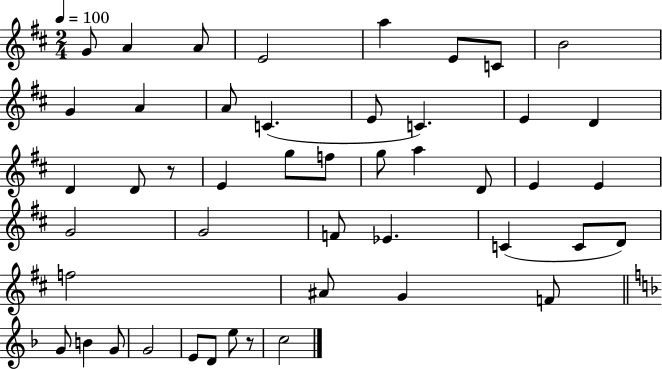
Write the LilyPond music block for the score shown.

{
  \clef treble
  \numericTimeSignature
  \time 2/4
  \key d \major
  \tempo 4 = 100
  g'8 a'4 a'8 | e'2 | a''4 e'8 c'8 | b'2 | \break g'4 a'4 | a'8 c'4.( | e'8 c'4.) | e'4 d'4 | \break d'4 d'8 r8 | e'4 g''8 f''8 | g''8 a''4 d'8 | e'4 e'4 | \break g'2 | g'2 | f'8 ees'4. | c'4( c'8 d'8) | \break f''2 | ais'8 g'4 f'8 | \bar "||" \break \key d \minor g'8 b'4 g'8 | g'2 | e'8 d'8 e''8 r8 | c''2 | \break \bar "|."
}